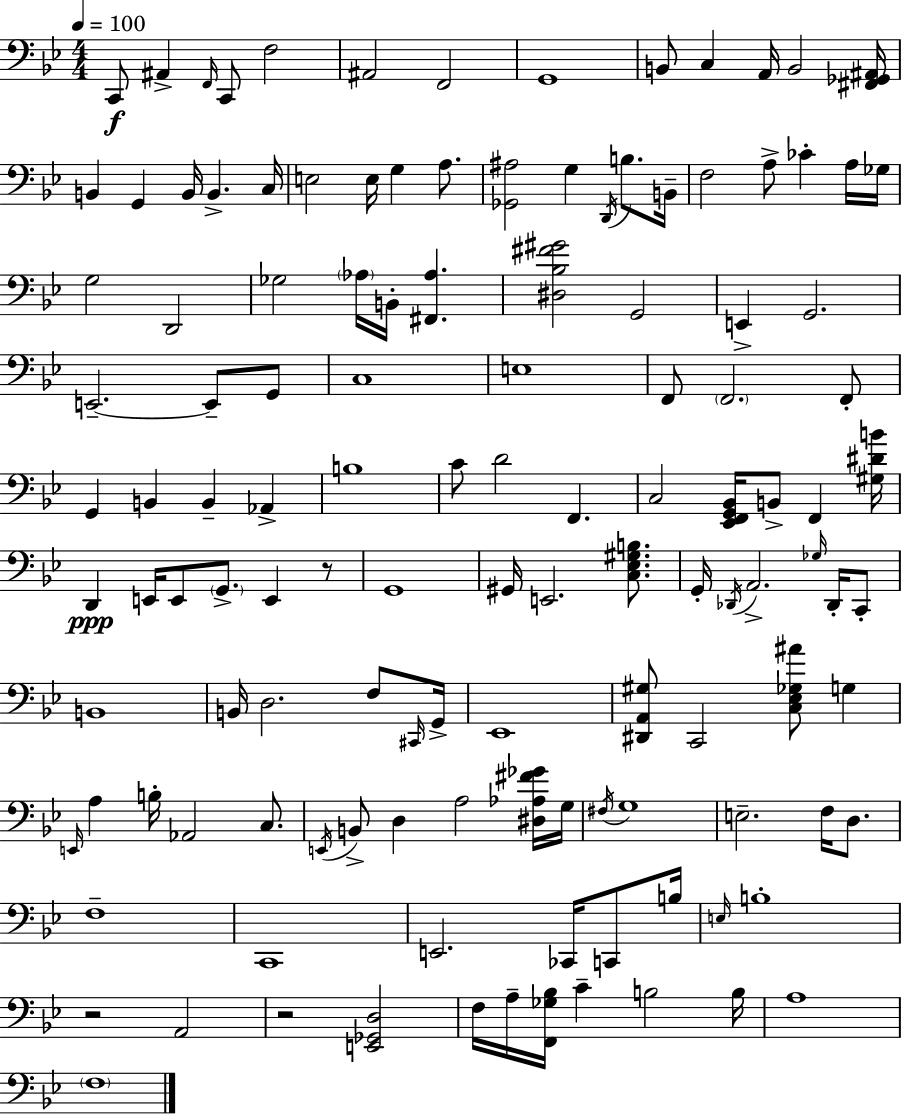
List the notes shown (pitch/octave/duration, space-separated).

C2/e A#2/q {F2/s} C2/e F3/h A#2/h F2/h G2/w B2/e C3/q A2/s B2/h [F#2,Gb2,A#2]/s B2/q G2/q B2/s B2/q. C3/s E3/h E3/s G3/q A3/e. [Gb2,A#3]/h G3/q {D2/s} B3/e. B2/s F3/h A3/e Cb4/q A3/s Gb3/s G3/h D2/h Gb3/h Ab3/s B2/s [F#2,Ab3]/q. [D#3,Bb3,F#4,G#4]/h G2/h E2/q G2/h. E2/h. E2/e G2/e C3/w E3/w F2/e F2/h. F2/e G2/q B2/q B2/q Ab2/q B3/w C4/e D4/h F2/q. C3/h [Eb2,F2,G2,Bb2]/s B2/e F2/q [G#3,D#4,B4]/s D2/q E2/s E2/e G2/e. E2/q R/e G2/w G#2/s E2/h. [C3,Eb3,G#3,B3]/e. G2/s {Db2/s} A2/h. {Gb3/s} Db2/s C2/e B2/w B2/s D3/h. F3/e {C#2/s} G2/s Eb2/w [D#2,A2,G#3]/e C2/h [C3,Eb3,Gb3,A#4]/e G3/q {E2/s} A3/q B3/s Ab2/h C3/e. {E2/s} B2/e D3/q A3/h [D#3,Ab3,F#4,Gb4]/s G3/s {F#3/s} G3/w E3/h. F3/s D3/e. F3/w C2/w E2/h. Cb2/s C2/e B3/s {E3/s} B3/w R/h A2/h R/h [E2,Gb2,D3]/h F3/s A3/s [F2,Gb3,Bb3]/s C4/q B3/h B3/s A3/w F3/w